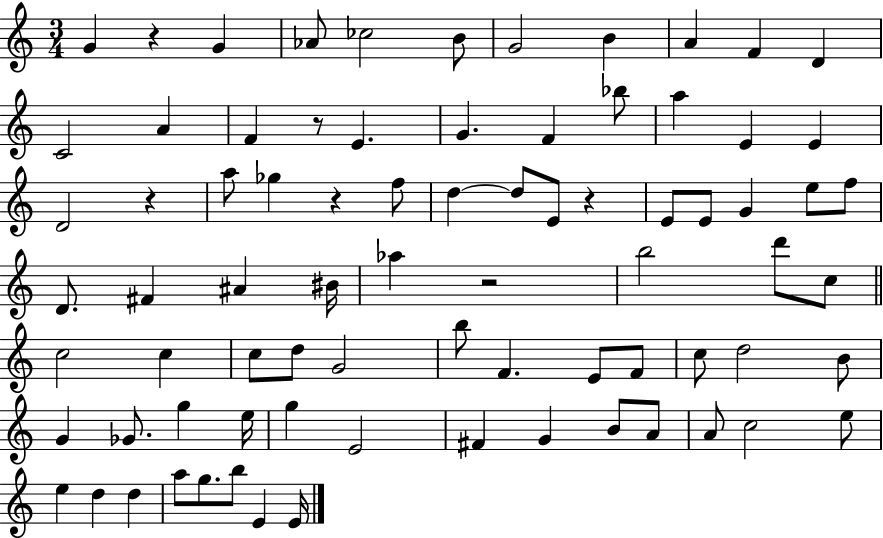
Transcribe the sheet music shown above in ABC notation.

X:1
T:
M:3/4
L:1/8
K:C
G2 z2 G2 | _A _c4 B | G4 B2 | A2 F2 D2 |
C4 A2 | F2 z E3 | G3 F2 _b | a2 E2 E2 |
D4 z2 | a _g2 z2 f | d2- d E z2 | E E G2 e f |
D3/2 ^F2 ^A2 ^B/2 | _a2 z4 | b4 d' c ||
K:C
c4 c2 | c d G4 | b F3 E F | c d4 B |
G2 _G3/2 =g2 e/2 | g2 E4 | ^F2 G2 B A | A c4 e |
e2 d2 d2 | a g3/2 b E2 E/2 |]